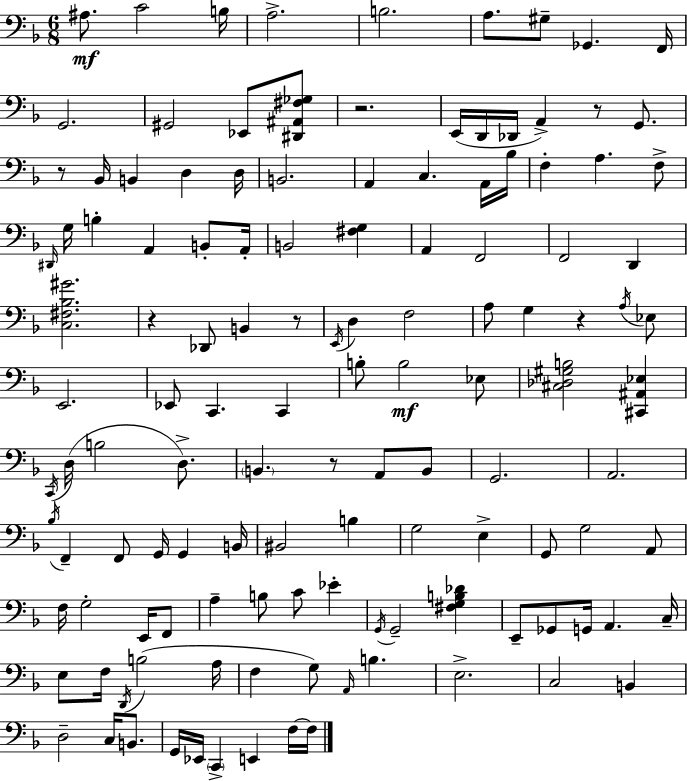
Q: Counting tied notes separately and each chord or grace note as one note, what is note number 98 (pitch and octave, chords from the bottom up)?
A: A2